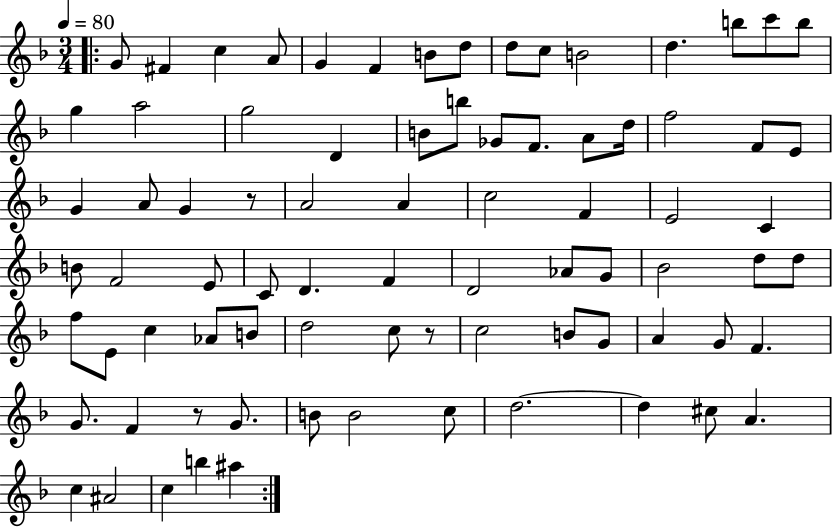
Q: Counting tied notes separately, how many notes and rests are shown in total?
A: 80